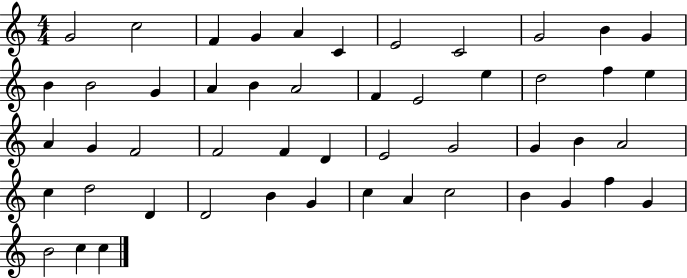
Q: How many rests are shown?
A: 0